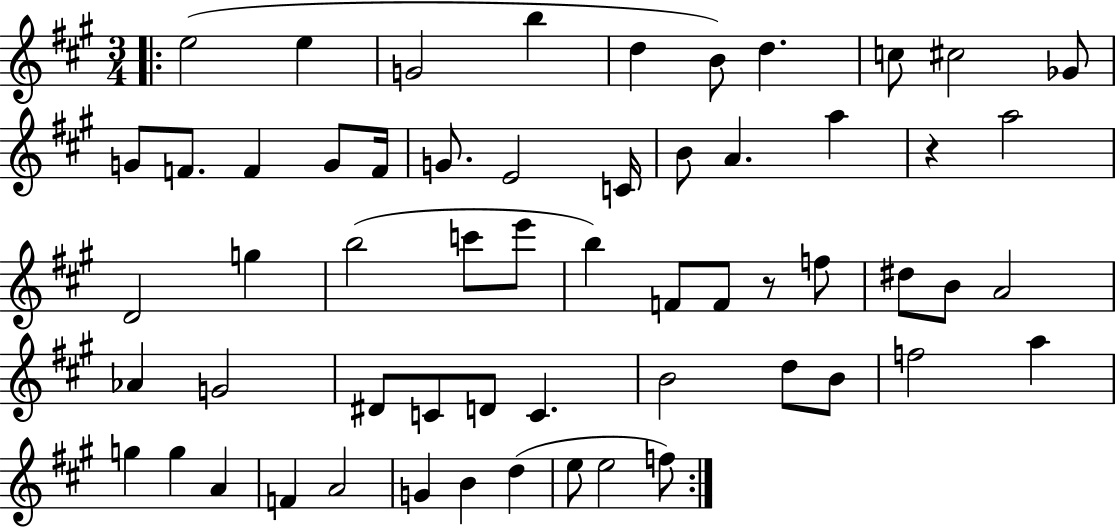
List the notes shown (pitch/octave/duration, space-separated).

E5/h E5/q G4/h B5/q D5/q B4/e D5/q. C5/e C#5/h Gb4/e G4/e F4/e. F4/q G4/e F4/s G4/e. E4/h C4/s B4/e A4/q. A5/q R/q A5/h D4/h G5/q B5/h C6/e E6/e B5/q F4/e F4/e R/e F5/e D#5/e B4/e A4/h Ab4/q G4/h D#4/e C4/e D4/e C4/q. B4/h D5/e B4/e F5/h A5/q G5/q G5/q A4/q F4/q A4/h G4/q B4/q D5/q E5/e E5/h F5/e